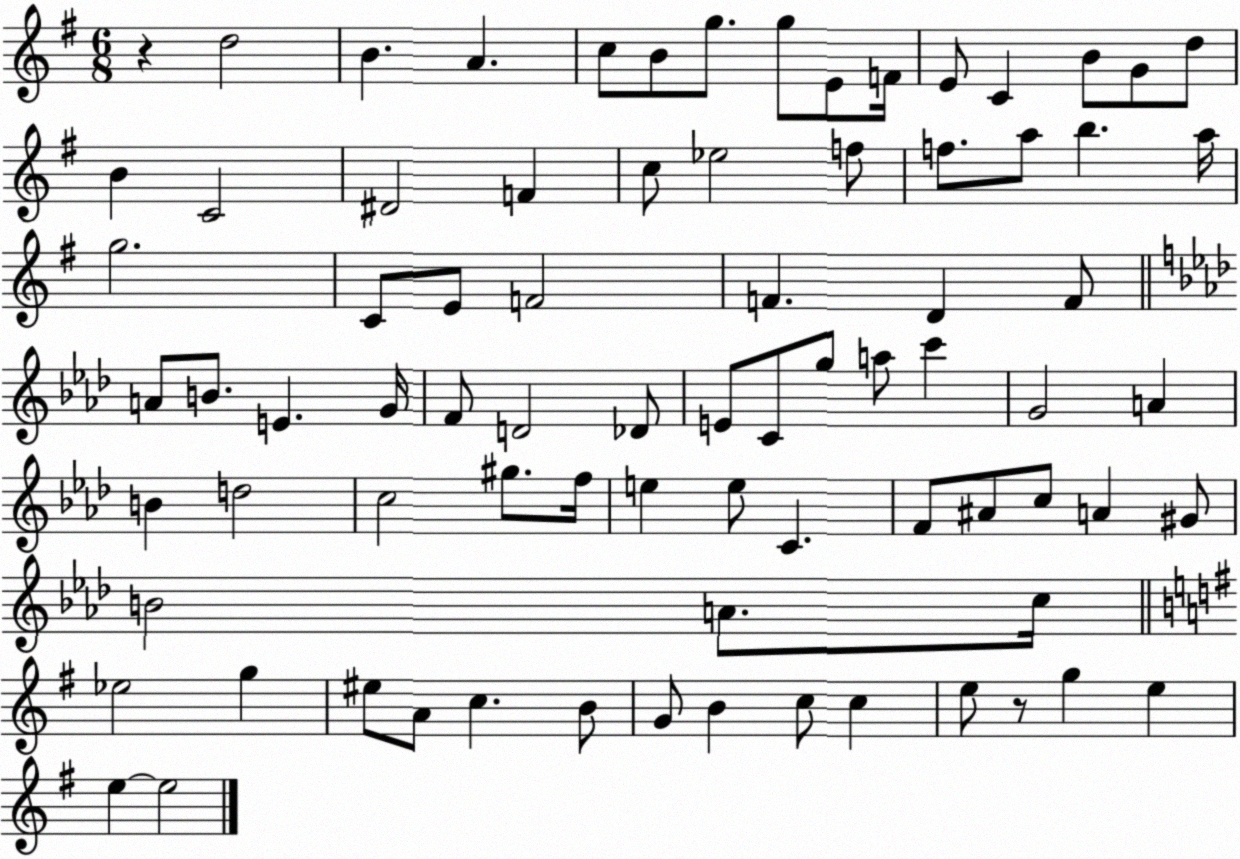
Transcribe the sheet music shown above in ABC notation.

X:1
T:
M:6/8
L:1/8
K:G
z2 d4 | B3 A3 | c B g3/2 g E =F/2 | E C2 B G d |
B2 C4 | ^D4 =F2 | c _e4 =f | =f3/2 a b3 a/2 |
g6 | C E =F4 | =F3 D2 =F ||
K:Fm
=A =B3/2 =E3 G/2 | F =D4 _D | =E C g =a c'2 | G4 =A2 |
=B2 =d4 | c4 ^g3/2 f/2 | =e2 =e C3 | F ^A c =A2 ^G |
=B4 =A3/2 c/2 ||
K:G
_e4 g2 | ^e A c3 B | G B2 c c2 | e z g2 e2 |
e2- e4 |]